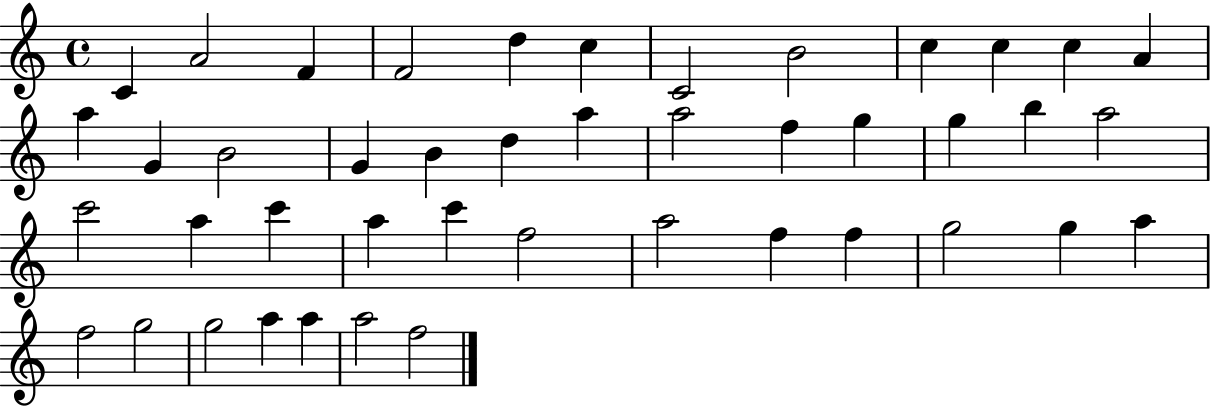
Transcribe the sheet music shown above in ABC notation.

X:1
T:
M:C
L:1/8
K:C
C2 A4 F2 | F4 d2 c2 | C4 B4 | c2 c2 c2 A2 |
a2 G2 B4 | G2 B2 d2 a2 | a4 f2 g2 | g2 b2 a4 |
c'4 a2 c'2 | a2 c'2 f4 | a4 f2 f2 | g4 g2 a2 |
f4 g4 | g4 a2 a2 | a4 f4 |]